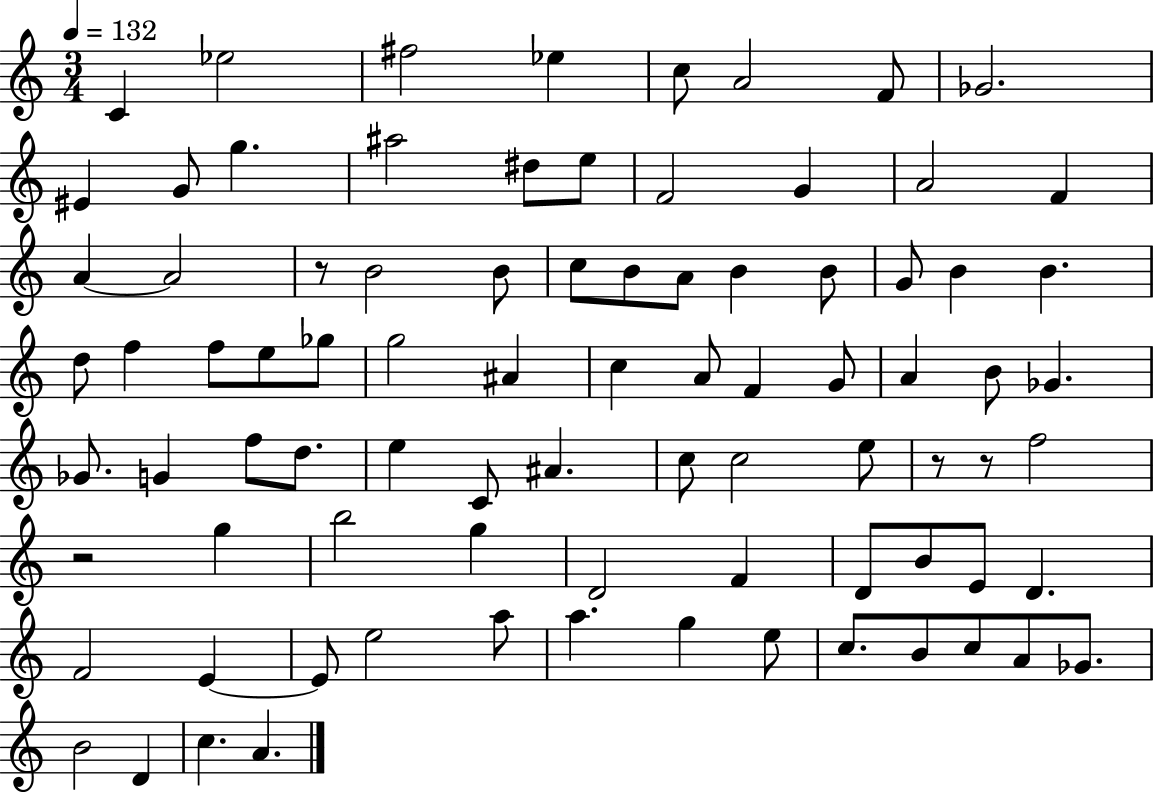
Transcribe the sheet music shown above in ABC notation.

X:1
T:
M:3/4
L:1/8
Q:1/4=132
K:C
C2 _e4 | ^f4 _e2 | c A4 F | _G6 |
^E2 G g3 | ^a4 ^d e | F4 G2 | A4 F2 |
A2- A4 | z B4 B | c B A B2 B | G B2 B3 |
d f2 f e _g | g4 ^A2 | c2 A F2 G | A2 B _G3 |
_G3/2 =G2 f d3/2 | e2 C ^A3 | c c4 e | z z f4 |
z4 g2 | b4 g2 | D4 F2 | D B E D3 |
F4 E2- | E e4 a | a3 g2 e | c3/2 B c A _G3/2 |
B4 D2 | c3 A3 |]